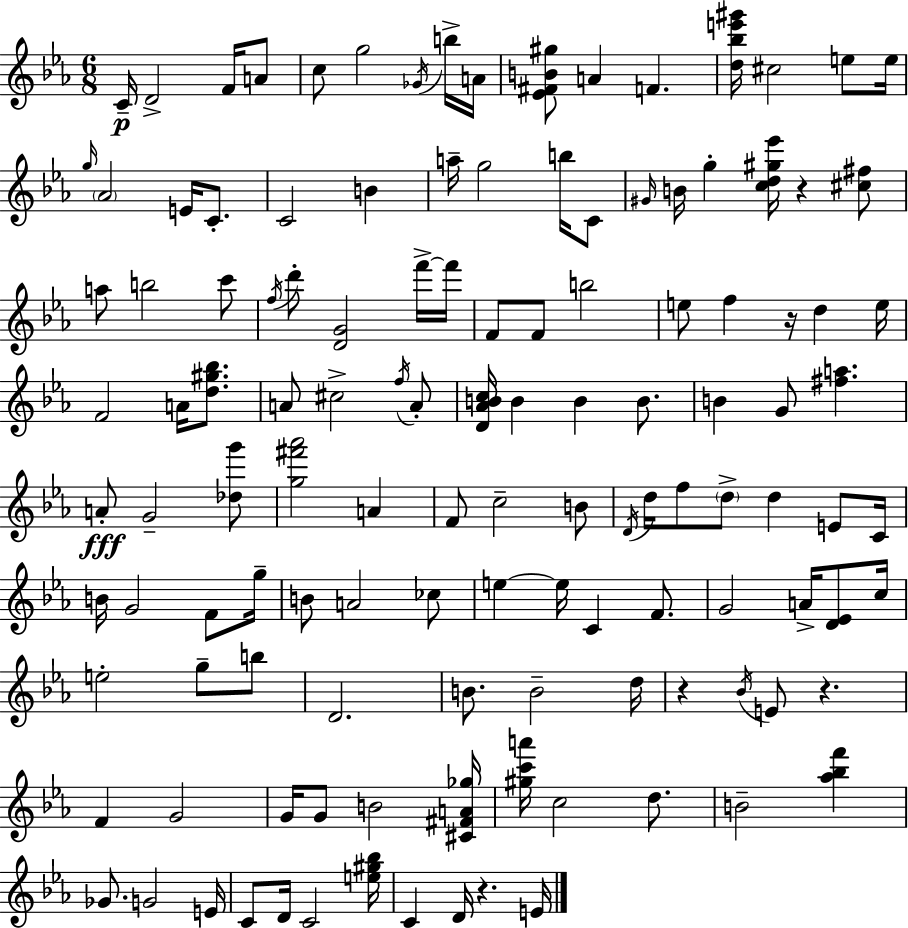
C4/s D4/h F4/s A4/e C5/e G5/h {Gb4/s} B5/s A4/s [Eb4,F#4,B4,G#5]/e A4/q F4/q. [D5,Bb5,E6,G#6]/s C#5/h E5/e E5/s {G5/s} Ab4/h E4/s C4/e. C4/h B4/q A5/s G5/h B5/s C4/e {G#4/s} B4/s G5/q [C5,D5,G#5,Eb6]/s R/q [C#5,F#5]/e A5/e B5/h C6/e {F5/s} D6/e [D4,G4]/h F6/s F6/s F4/e F4/e B5/h E5/e F5/q R/s D5/q E5/s F4/h A4/s [D5,G#5,Bb5]/e. A4/e C#5/h {F5/s} A4/e [D4,Ab4,B4,C5]/s B4/q B4/q B4/e. B4/q G4/e [F#5,A5]/q. A4/e G4/h [Db5,G6]/e [G5,F#6,Ab6]/h A4/q F4/e C5/h B4/e {D4/s} D5/s F5/e D5/e D5/q E4/e C4/s B4/s G4/h F4/e G5/s B4/e A4/h Cb5/e E5/q E5/s C4/q F4/e. G4/h A4/s [D4,Eb4]/e C5/s E5/h G5/e B5/e D4/h. B4/e. B4/h D5/s R/q {Bb4/s} E4/e R/q. F4/q G4/h G4/s G4/e B4/h [C#4,F#4,A4,Gb5]/s [G#5,C6,A6]/s C5/h D5/e. B4/h [Ab5,Bb5,F6]/q Gb4/e. G4/h E4/s C4/e D4/s C4/h [E5,G#5,Bb5]/s C4/q D4/s R/q. E4/s